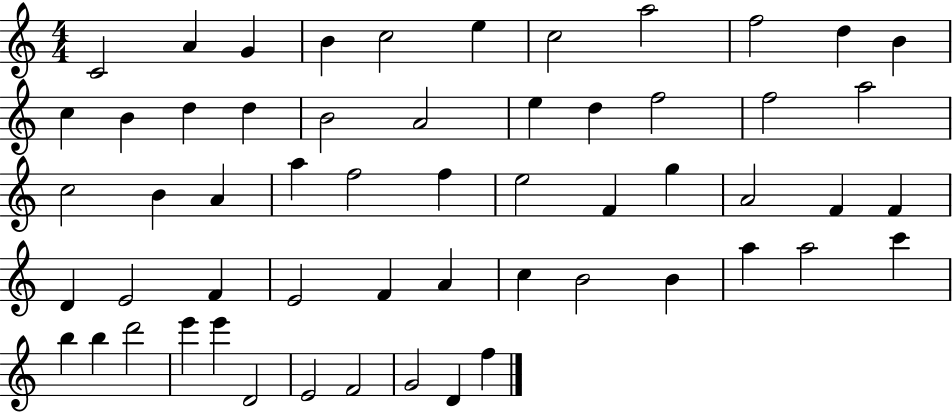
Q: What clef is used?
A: treble